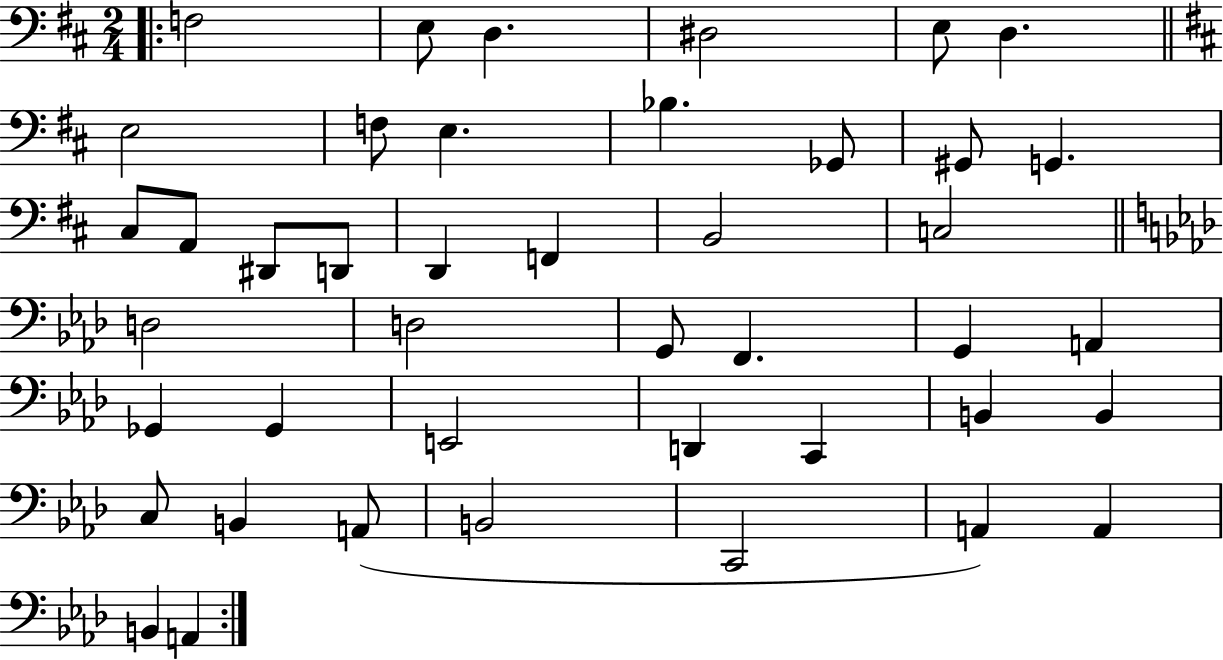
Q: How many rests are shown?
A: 0